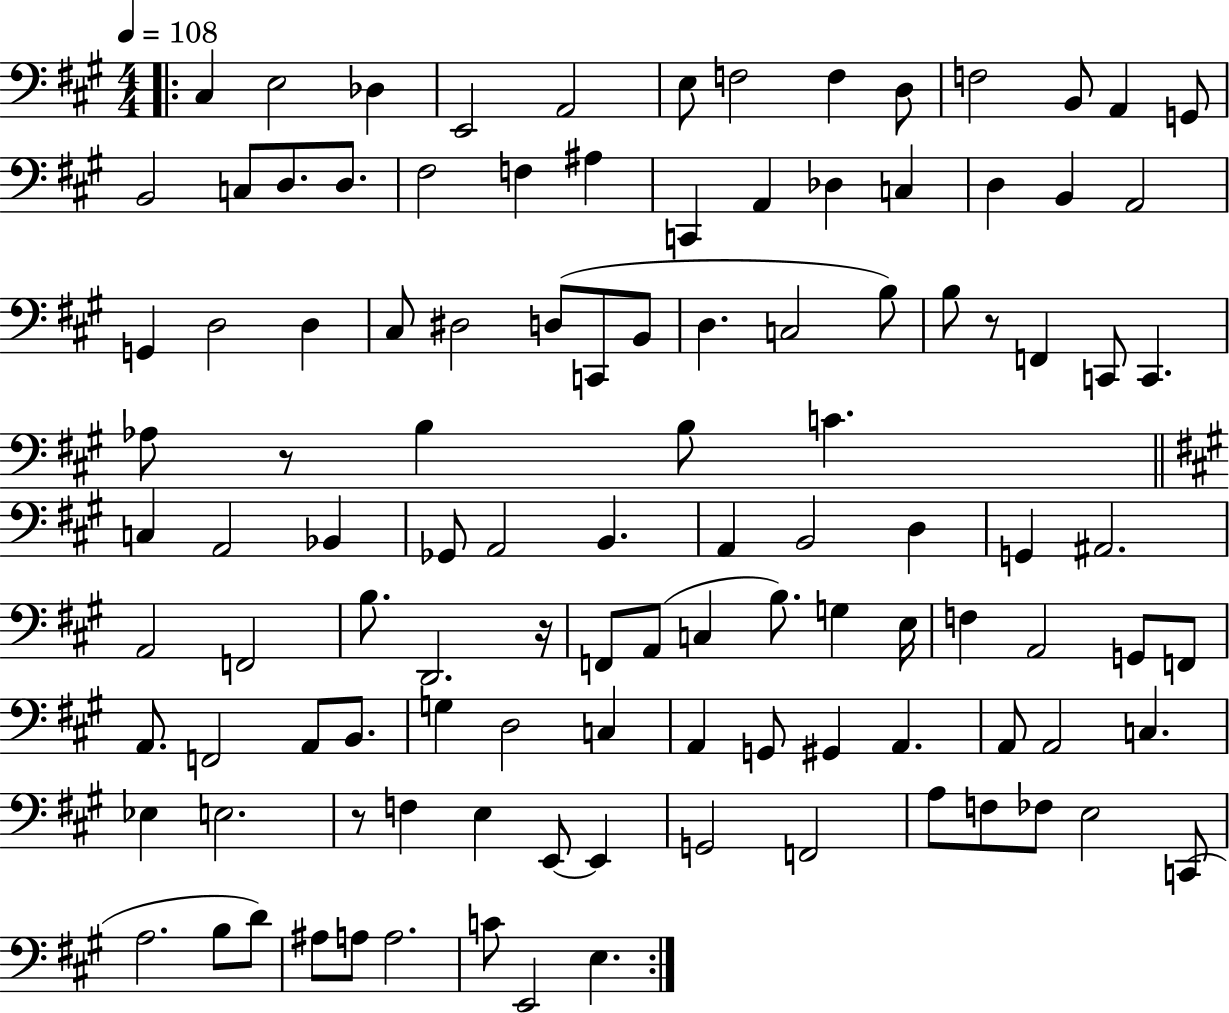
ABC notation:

X:1
T:
M:4/4
L:1/8
Q:1/4=108
K:A clef=bass
|: C,2 E,4 _D,2 | E,,4 A,,4 | E, =F,4 =F,2 D, | =F,4 B,, A,,2 =G,, |
B,,4 =C, D,3/2 D,3/2 | F,4 =F,2 ^A,2 | =C,,2 A,,2 _D,2 =C,2 | D,2 B,,2 A,,4 |
=G,,2 D,4 D,2 | C, ^D,4 (=D, =C,, B,, | D,3 =C,4 B,) | B, z =F,,2 =C,, =C,,3 |
_A, z B,2 B, =C3 ||
K:A clef=bass
=C,2 A,,4 _B,,2 | _G,, A,,4 B,,3 | A,,2 B,,4 D,2 | =G,,2 ^A,,6 |
A,,4 =F,,4 | B,3/2 D,,6 z/2 | =F,, (A,, =C,2 B,3/2) =G,2 E,/2 | =F,2 A,,4 =G,, =F,, |
A,,3/2 =F,,4 A,, B,,3/2 | =G,2 D,4 =C,2 | A,,2 =G,, ^G,,2 A,,3 | A,, A,,4 =C,3 |
_E,2 =E,6 | z =F,2 E,2 E,,- E,,2 | =G,,4 =F,,4 | A, =F, _F, E,4 (=C,, |
A,6 B, D) | ^A, =A, =A,6 | =C E,,4 E,3 :|